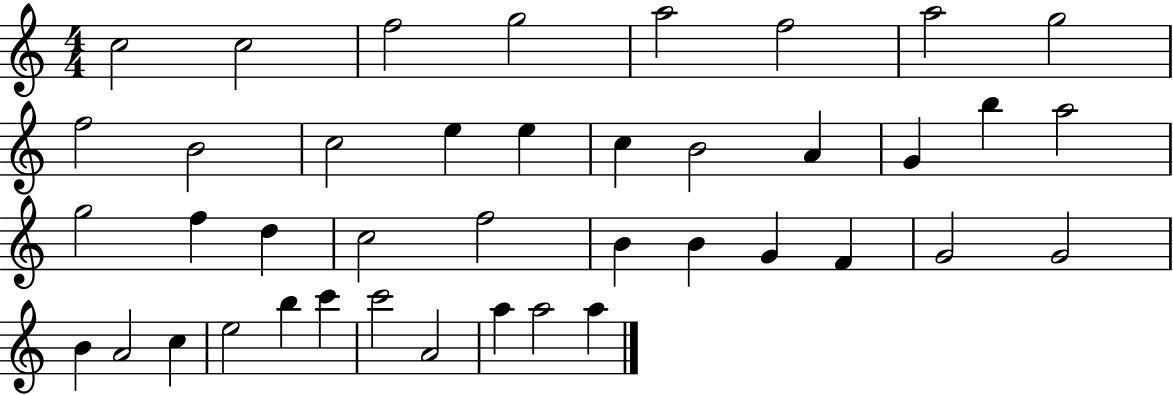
{
  \clef treble
  \numericTimeSignature
  \time 4/4
  \key c \major
  c''2 c''2 | f''2 g''2 | a''2 f''2 | a''2 g''2 | \break f''2 b'2 | c''2 e''4 e''4 | c''4 b'2 a'4 | g'4 b''4 a''2 | \break g''2 f''4 d''4 | c''2 f''2 | b'4 b'4 g'4 f'4 | g'2 g'2 | \break b'4 a'2 c''4 | e''2 b''4 c'''4 | c'''2 a'2 | a''4 a''2 a''4 | \break \bar "|."
}